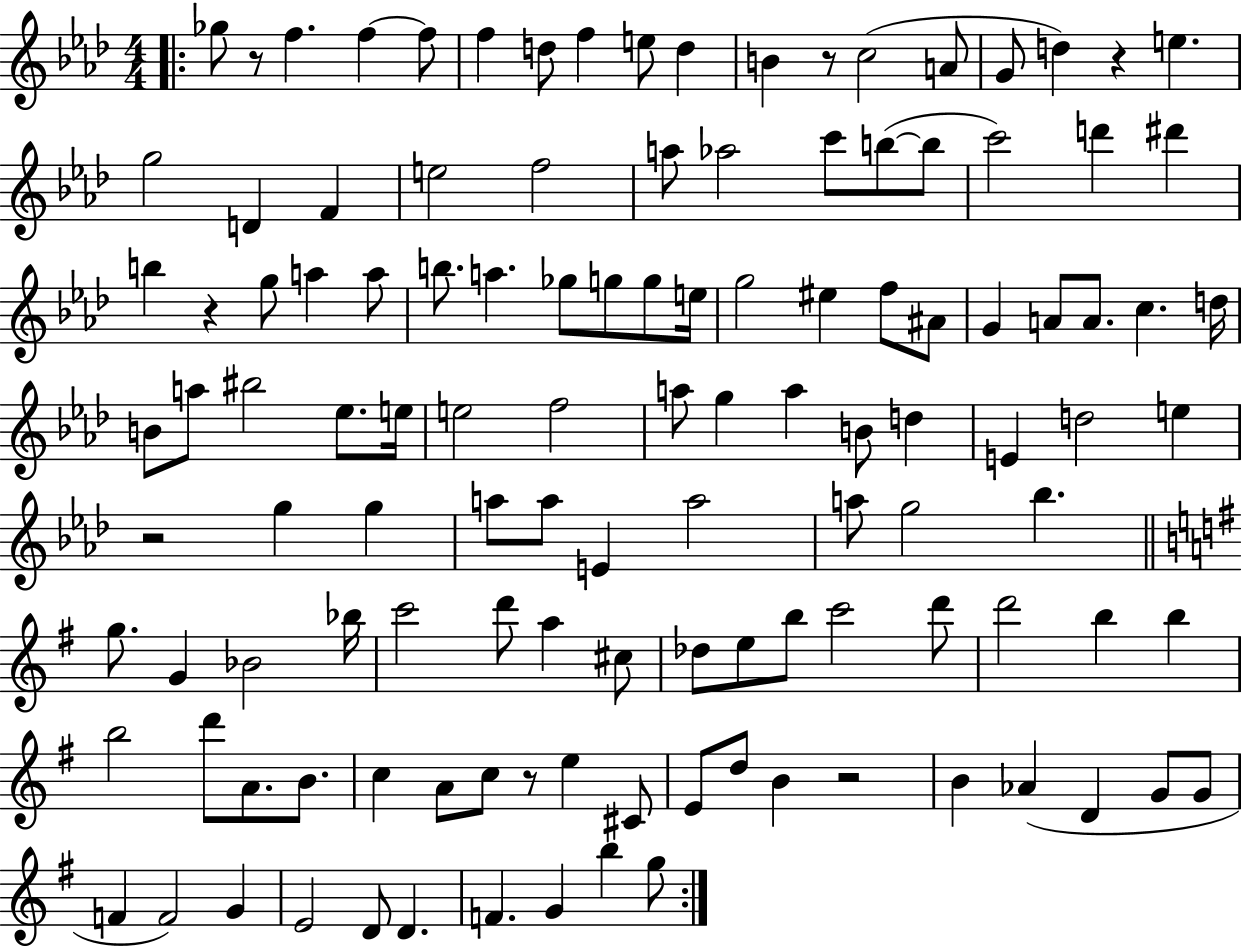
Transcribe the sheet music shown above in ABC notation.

X:1
T:
M:4/4
L:1/8
K:Ab
|: _g z f3 f2- f | f2 =d f2 =e =d2 | =B2 z (c4 =A | G =d2) z2 =e3 |
g4 =D2 F2 | =e4 f4 | =a _a4 c' (=b- =b | c'4) =d'2 ^d'2 |
=b2 z2 g =a2 =a | =b3/2 =a3 _g =g =g =e/2 | g4 ^e2 f ^A | G2 =A =A3/2 c3 =d/2 |
=B =a ^b4 e3/2 =e/2 | =e4 f4 | =a g2 =a2 =B =d2 | =E2 =d4 =e2 |
z4 g2 g2 | =a =a =E2 =a4 | =a g4 b3 ||
K:G
g3/2 G2 _B4 _b/2 | c'4 d' a2 ^c | _d e b c'4 =d' | d'4 b2 b2 |
b4 d' A3/2 B3/2 | c2 A c z e2 ^C | E d B2 z4 | B2 (_A2 D2 G G |
=F2 =F4) G2 | E4 D D3 | =F3 G2 b2 g :|